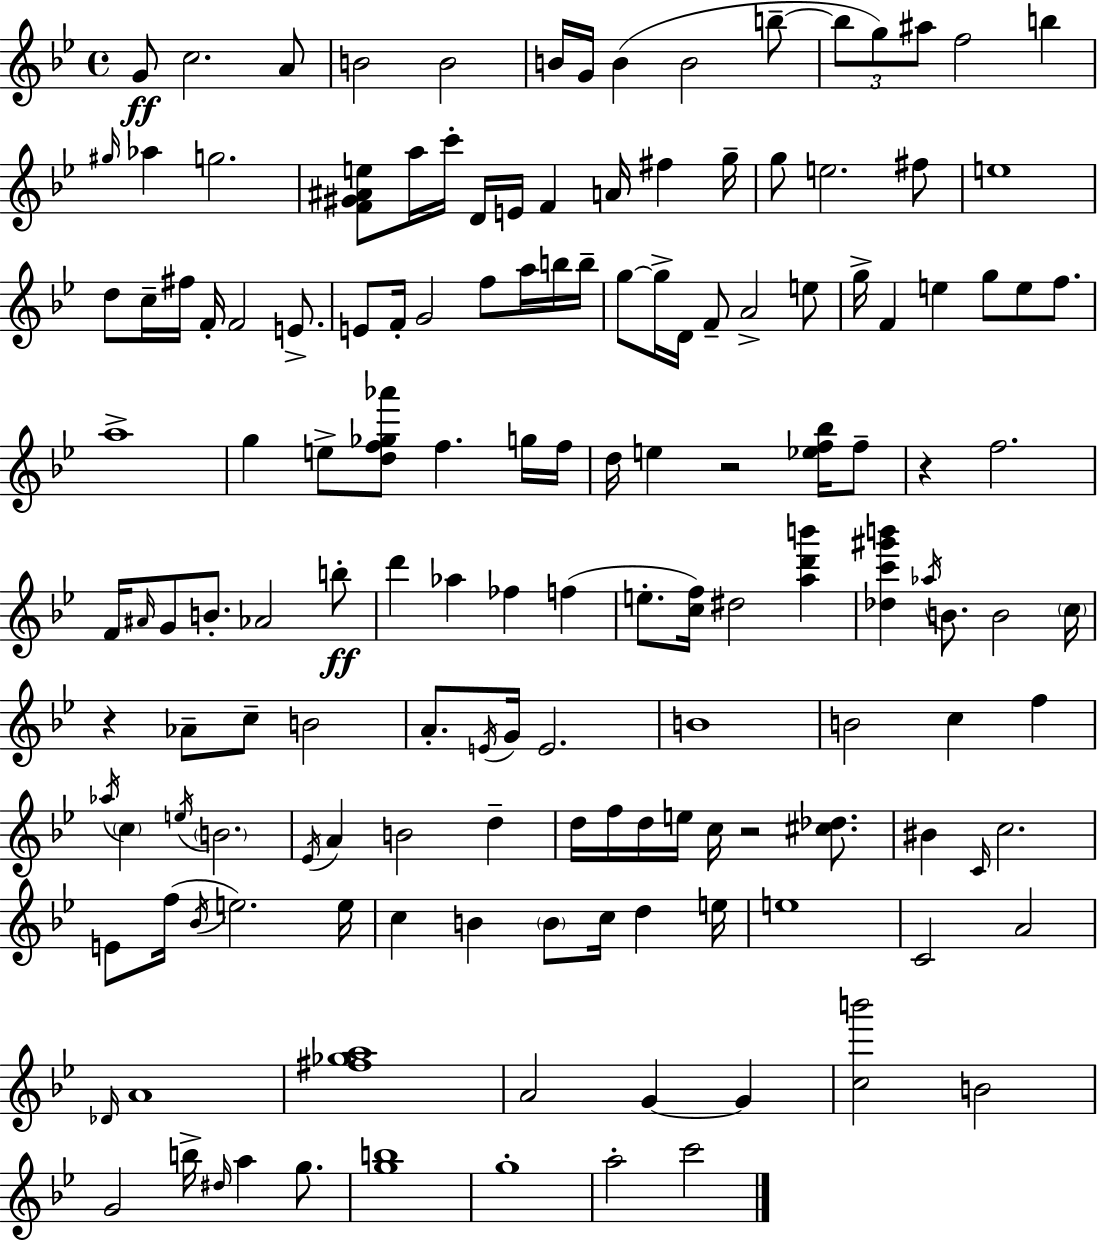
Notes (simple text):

G4/e C5/h. A4/e B4/h B4/h B4/s G4/s B4/q B4/h B5/e 3(B5/e G5/e A#5/e) F5/h B5/q {G#5/s} Ab5/q G5/h. [F4,G#4,A#4,E5]/e A5/s C6/s D4/s E4/s F4/q A4/s F#5/q G5/s G5/e E5/h. F#5/e E5/w D5/e C5/s F#5/s F4/s F4/h E4/e. E4/e F4/s G4/h F5/e A5/s B5/s B5/s G5/e G5/s D4/s F4/e A4/h E5/e G5/s F4/q E5/q G5/e E5/e F5/e. A5/w G5/q E5/e [D5,F5,Gb5,Ab6]/e F5/q. G5/s F5/s D5/s E5/q R/h [Eb5,F5,Bb5]/s F5/e R/q F5/h. F4/s {A#4/s} G4/e B4/e. Ab4/h B5/e D6/q Ab5/q Fb5/q F5/q E5/e. [C5,F5]/s D#5/h [A5,D6,B6]/q [Db5,C6,G#6,B6]/q {Ab5/s} B4/e. B4/h C5/s R/q Ab4/e C5/e B4/h A4/e. {E4/s} G4/s E4/h. B4/w B4/h C5/q F5/q {Ab5/s} C5/q {E5/s} B4/h. {Eb4/s} A4/q B4/h D5/q D5/s F5/s D5/s E5/s C5/s R/h [C#5,Db5]/e. B#4/q {C4/s} C5/h. E4/e F5/s {Bb4/s} E5/h. E5/s C5/q B4/q B4/e C5/s D5/q E5/s E5/w C4/h A4/h {Db4/s} A4/w [F#5,Gb5,A5]/w A4/h G4/q G4/q [C5,B6]/h B4/h G4/h B5/s {D#5/s} A5/q G5/e. [G5,B5]/w G5/w A5/h C6/h